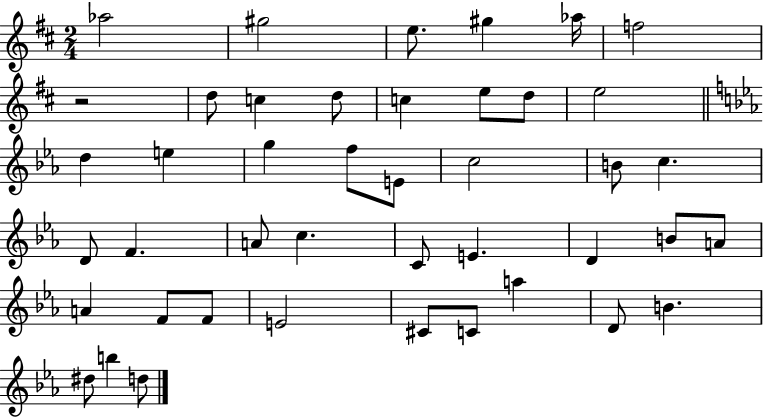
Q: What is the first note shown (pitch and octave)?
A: Ab5